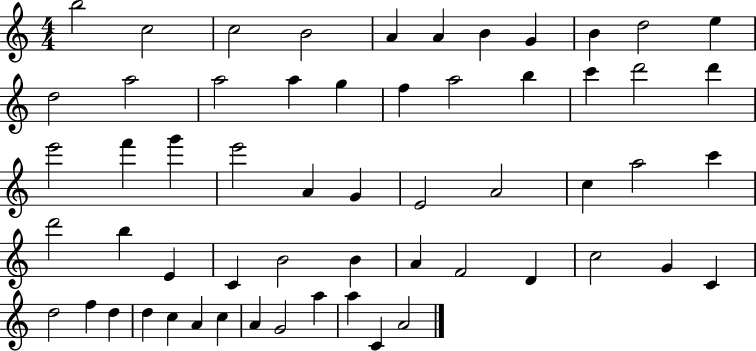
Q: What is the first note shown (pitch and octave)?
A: B5